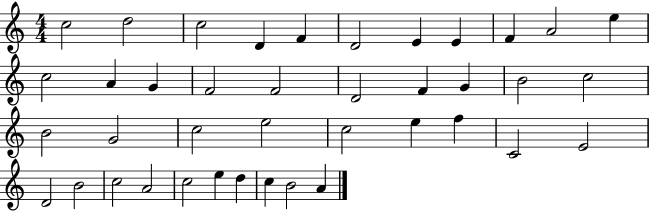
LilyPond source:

{
  \clef treble
  \numericTimeSignature
  \time 4/4
  \key c \major
  c''2 d''2 | c''2 d'4 f'4 | d'2 e'4 e'4 | f'4 a'2 e''4 | \break c''2 a'4 g'4 | f'2 f'2 | d'2 f'4 g'4 | b'2 c''2 | \break b'2 g'2 | c''2 e''2 | c''2 e''4 f''4 | c'2 e'2 | \break d'2 b'2 | c''2 a'2 | c''2 e''4 d''4 | c''4 b'2 a'4 | \break \bar "|."
}